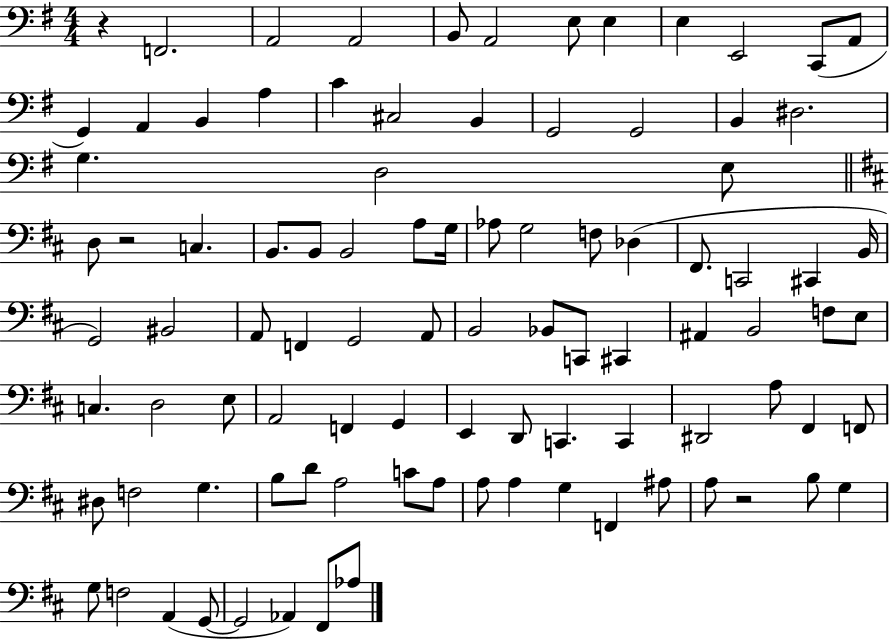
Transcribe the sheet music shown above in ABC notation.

X:1
T:
M:4/4
L:1/8
K:G clef=bass
z2 =F,,6 | A,,4 A,,4 | B,, A,,4 E, E,2 | E,2 E,,4 (C,, A,, |
G,,2) A,,2 B,,2 A,2 | C2 ^C,4 B,,2 | G,,4 G,,4 | B,,2 ^D,6 |
G,3 D,4 E, ||
K:Bm clef=bass
D, z4 =C,3 | B,,3/2 B,, B,,4 A, G,/2 | _A, G,4 =F, (_D,2 | F,,3/2 =C,,4 ^C,,2 B,,/2 |
G,,4) ^B,,4 | A,, =F,,2 G,,4 A,, | B,,4 _B,, =C,, ^C,,2 | ^A,,2 B,,4 =F, E, |
=C,3 D,4 E, | A,,4 =F,,2 G,,2 | E,,2 D,, =C,,3 =C,,2 | ^D,,4 A, F,,2 =F,, |
^D, =F,4 G,3 | B, D A,4 =C A, | A, A,2 G,2 =F,,2 ^A, | A, z4 B, G,2 |
G, =F,4 (A,,2 G,,- | G,,4 _A,,2) F,, _A, |]